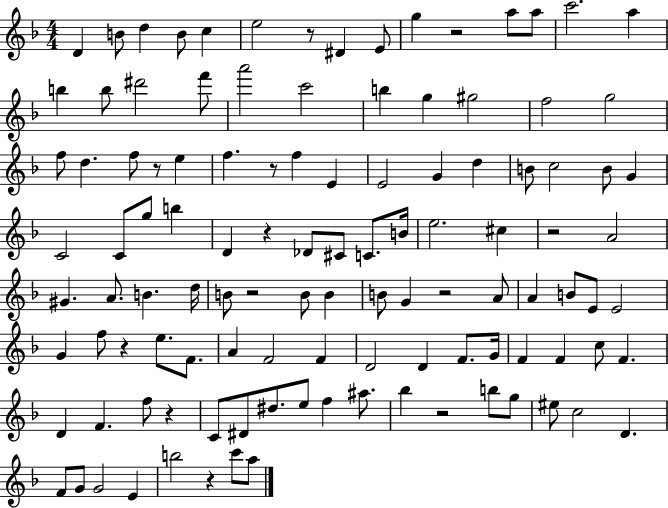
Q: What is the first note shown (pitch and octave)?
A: D4